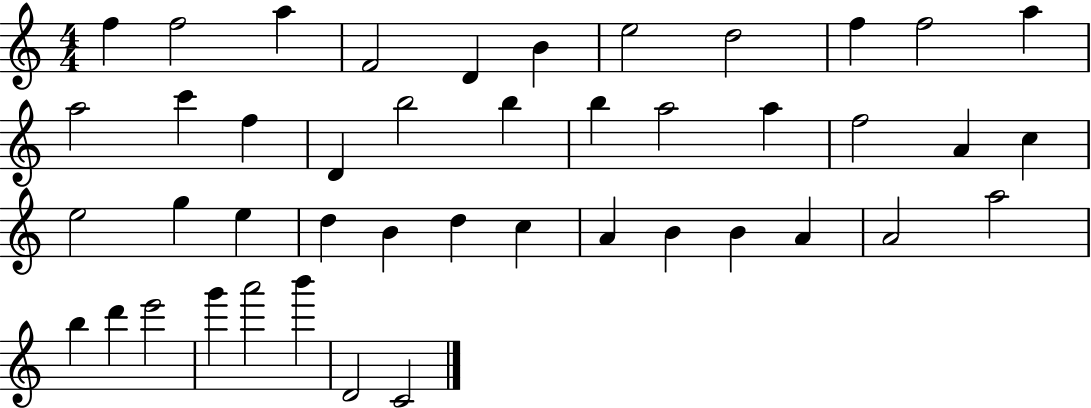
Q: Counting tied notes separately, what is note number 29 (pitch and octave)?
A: D5